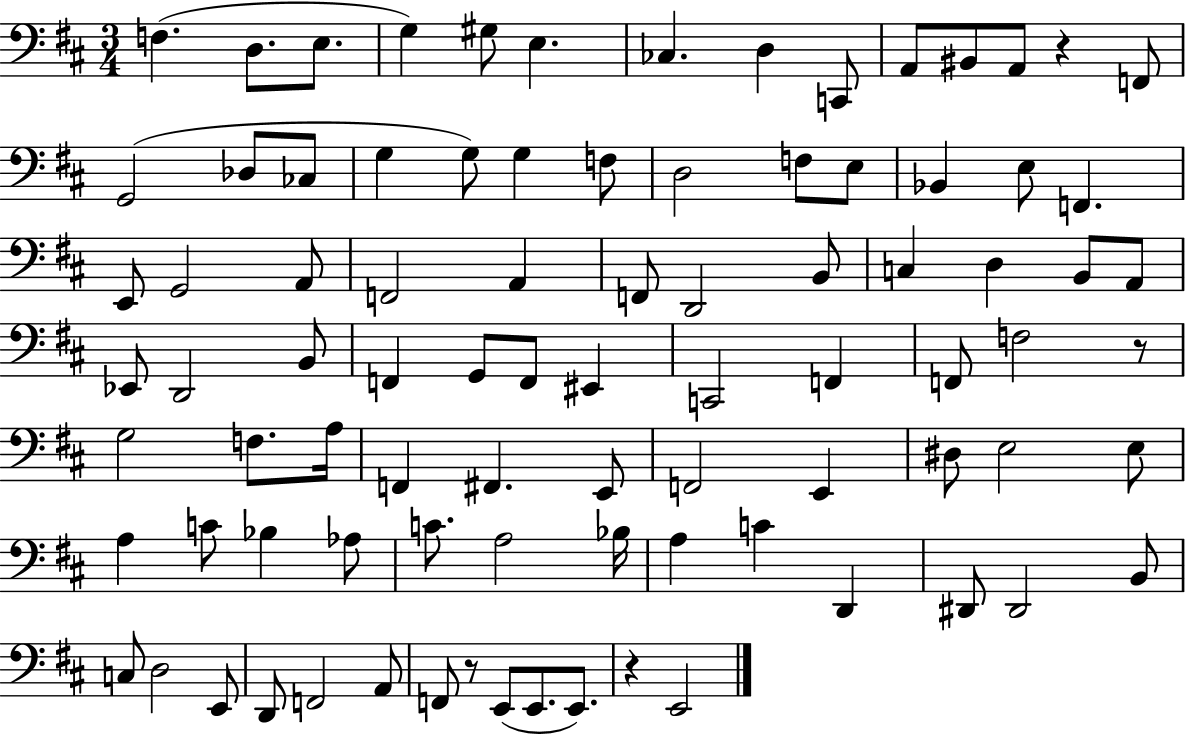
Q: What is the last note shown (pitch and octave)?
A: E2